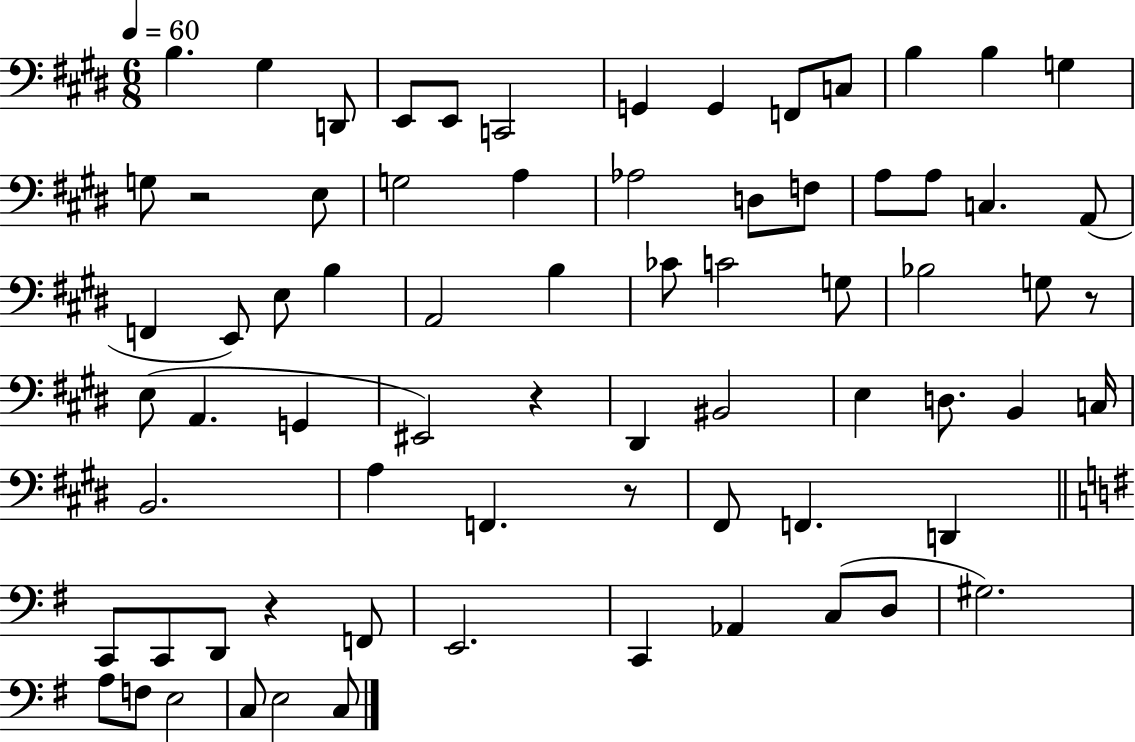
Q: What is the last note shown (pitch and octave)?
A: C3